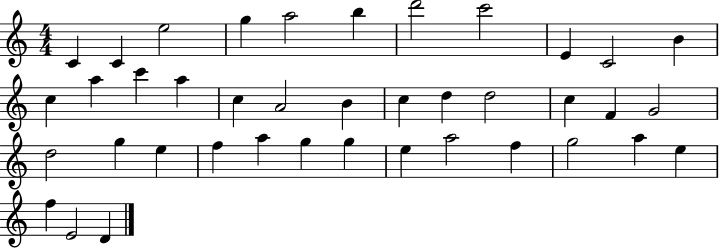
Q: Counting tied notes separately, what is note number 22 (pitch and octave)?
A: C5